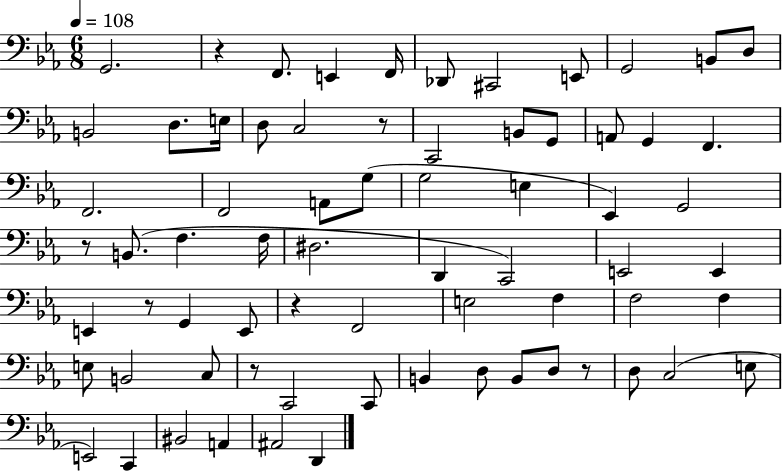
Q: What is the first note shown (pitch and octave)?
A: G2